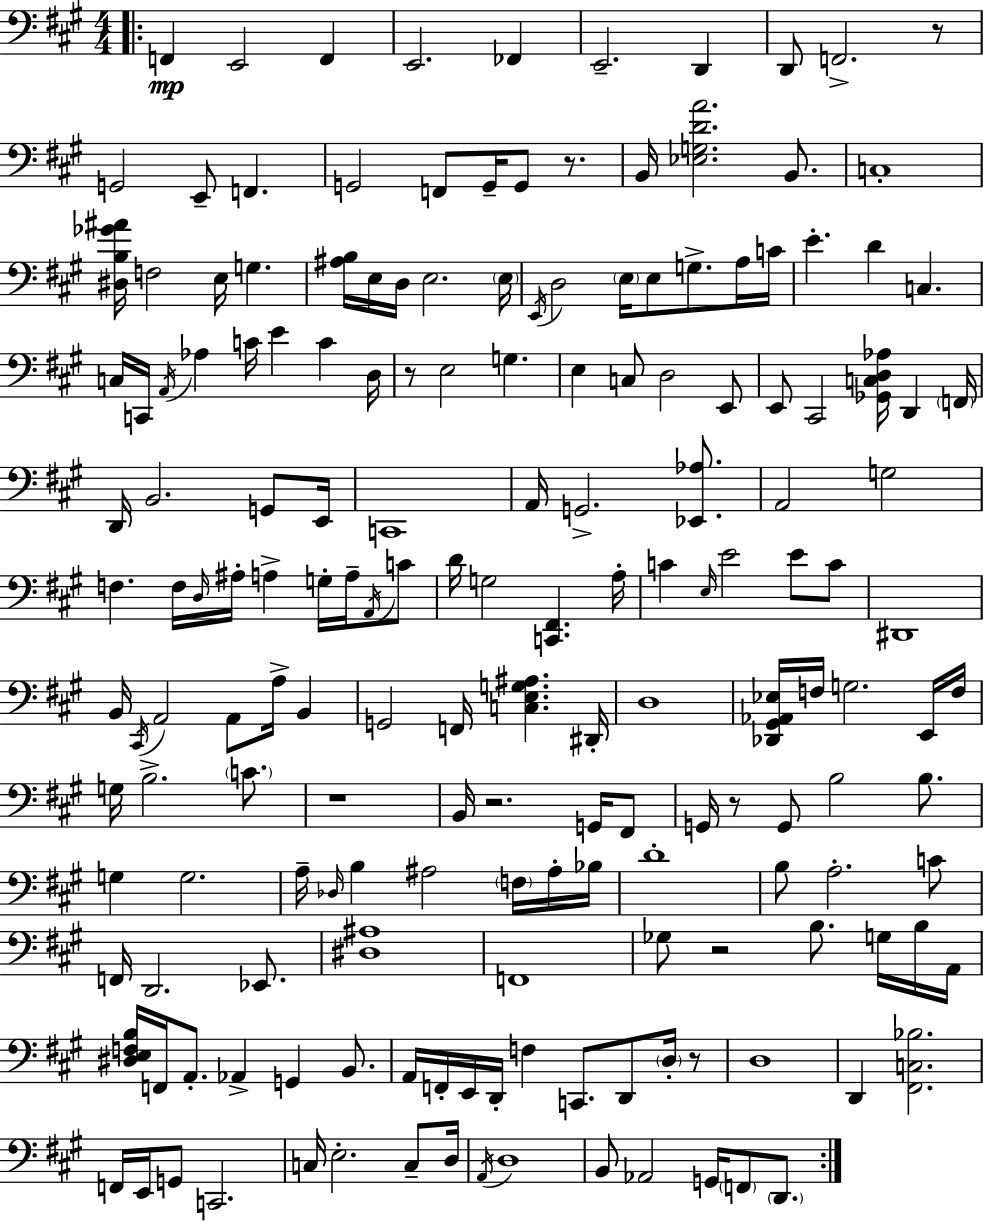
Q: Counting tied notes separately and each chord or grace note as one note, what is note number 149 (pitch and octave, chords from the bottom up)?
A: D2